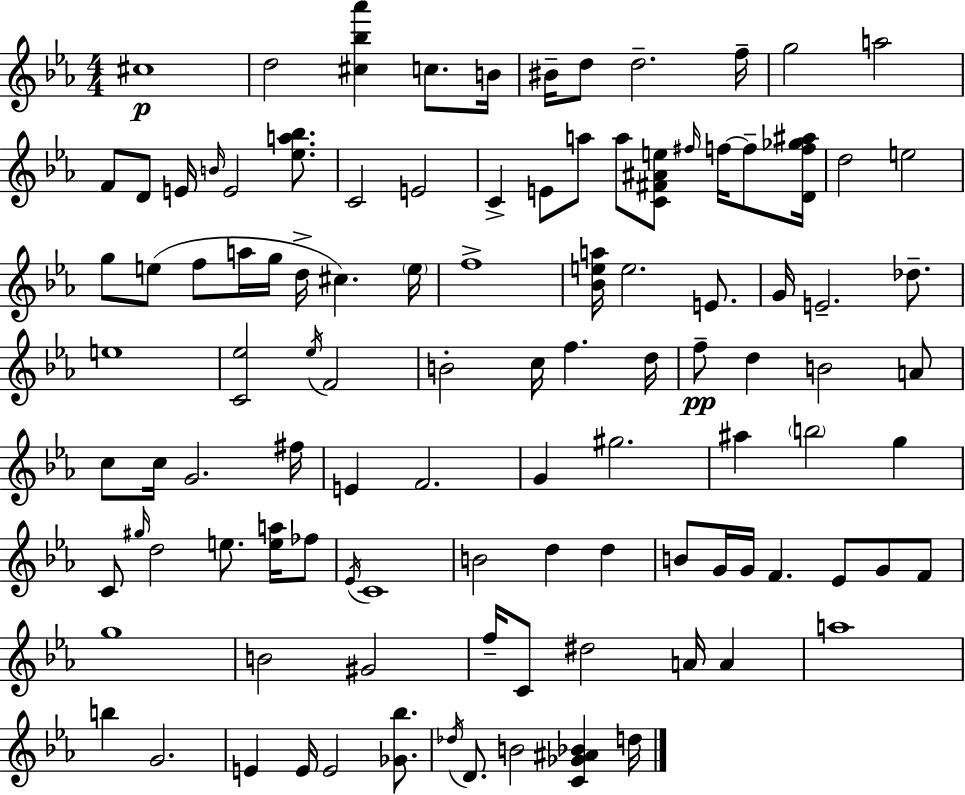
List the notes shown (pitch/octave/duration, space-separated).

C#5/w D5/h [C#5,Bb5,Ab6]/q C5/e. B4/s B#4/s D5/e D5/h. F5/s G5/h A5/h F4/e D4/e E4/s {B4/s} E4/h [Eb5,A5,Bb5]/e. C4/h E4/h C4/q E4/e A5/e A5/e [C4,F#4,A#4,E5]/e {F#5/s} F5/s F5/e [D4,F5,Gb5,A#5]/s D5/h E5/h G5/e E5/e F5/e A5/s G5/s D5/s C#5/q. E5/s F5/w [Bb4,E5,A5]/s E5/h. E4/e. G4/s E4/h. Db5/e. E5/w [C4,Eb5]/h {Eb5/s} F4/h B4/h C5/s F5/q. D5/s F5/e D5/q B4/h A4/e C5/e C5/s G4/h. F#5/s E4/q F4/h. G4/q G#5/h. A#5/q B5/h G5/q C4/e {G#5/s} D5/h E5/e. [E5,A5]/s Fb5/e {Eb4/s} C4/w B4/h D5/q D5/q B4/e G4/s G4/s F4/q. Eb4/e G4/e F4/e G5/w B4/h G#4/h F5/s C4/e D#5/h A4/s A4/q A5/w B5/q G4/h. E4/q E4/s E4/h [Gb4,Bb5]/e. {Db5/s} D4/e. B4/h [C4,Gb4,A#4,Bb4]/q D5/s